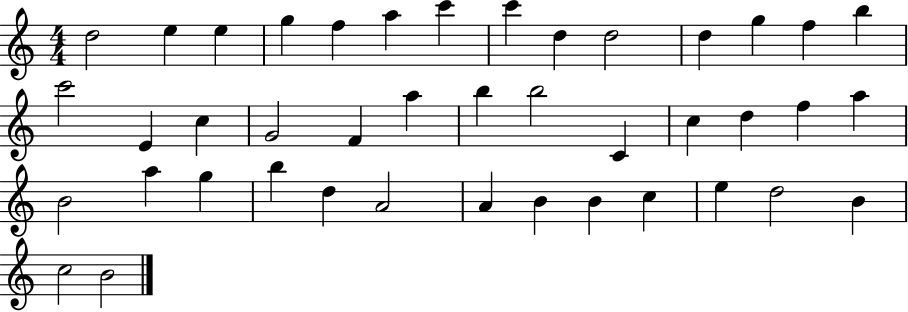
{
  \clef treble
  \numericTimeSignature
  \time 4/4
  \key c \major
  d''2 e''4 e''4 | g''4 f''4 a''4 c'''4 | c'''4 d''4 d''2 | d''4 g''4 f''4 b''4 | \break c'''2 e'4 c''4 | g'2 f'4 a''4 | b''4 b''2 c'4 | c''4 d''4 f''4 a''4 | \break b'2 a''4 g''4 | b''4 d''4 a'2 | a'4 b'4 b'4 c''4 | e''4 d''2 b'4 | \break c''2 b'2 | \bar "|."
}